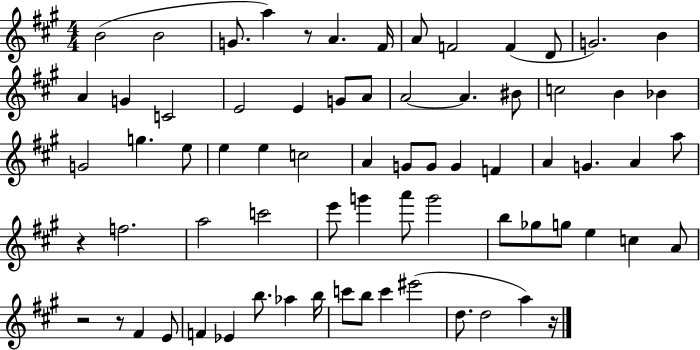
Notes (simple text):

B4/h B4/h G4/e. A5/q R/e A4/q. F#4/s A4/e F4/h F4/q D4/e G4/h. B4/q A4/q G4/q C4/h E4/h E4/q G4/e A4/e A4/h A4/q. B#4/e C5/h B4/q Bb4/q G4/h G5/q. E5/e E5/q E5/q C5/h A4/q G4/e G4/e G4/q F4/q A4/q G4/q. A4/q A5/e R/q F5/h. A5/h C6/h E6/e G6/q A6/e G6/h B5/e Gb5/e G5/e E5/q C5/q A4/e R/h R/e F#4/q E4/e F4/q Eb4/q B5/e. Ab5/q B5/s C6/e B5/e C6/q E#6/h D5/e. D5/h A5/q R/s